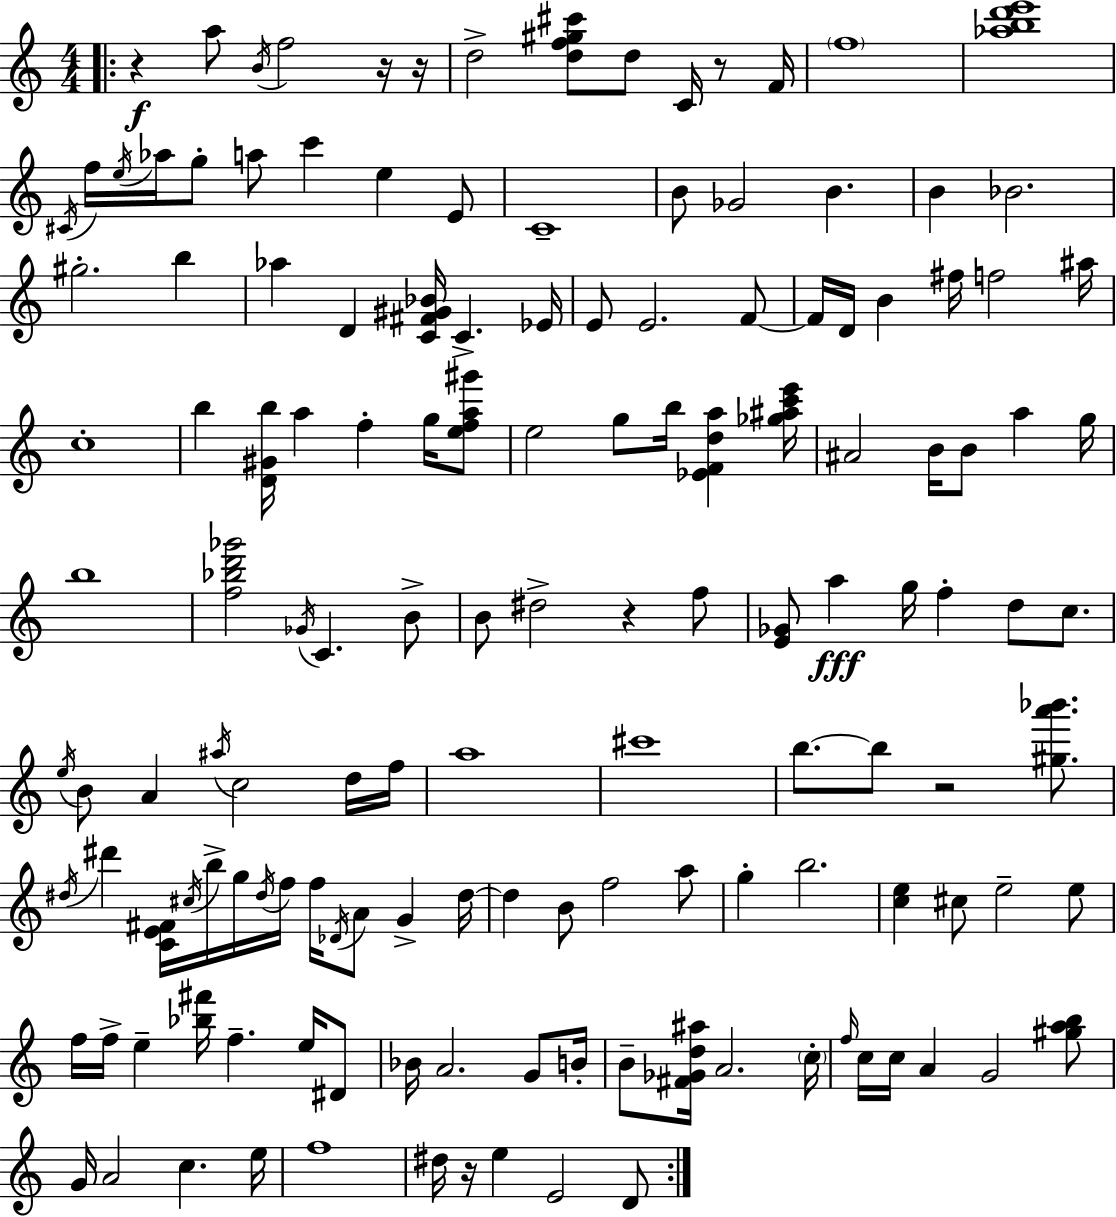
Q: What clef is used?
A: treble